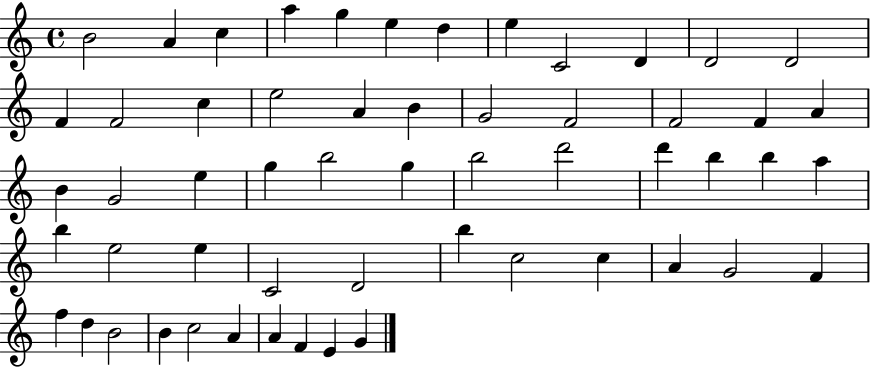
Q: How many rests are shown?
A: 0